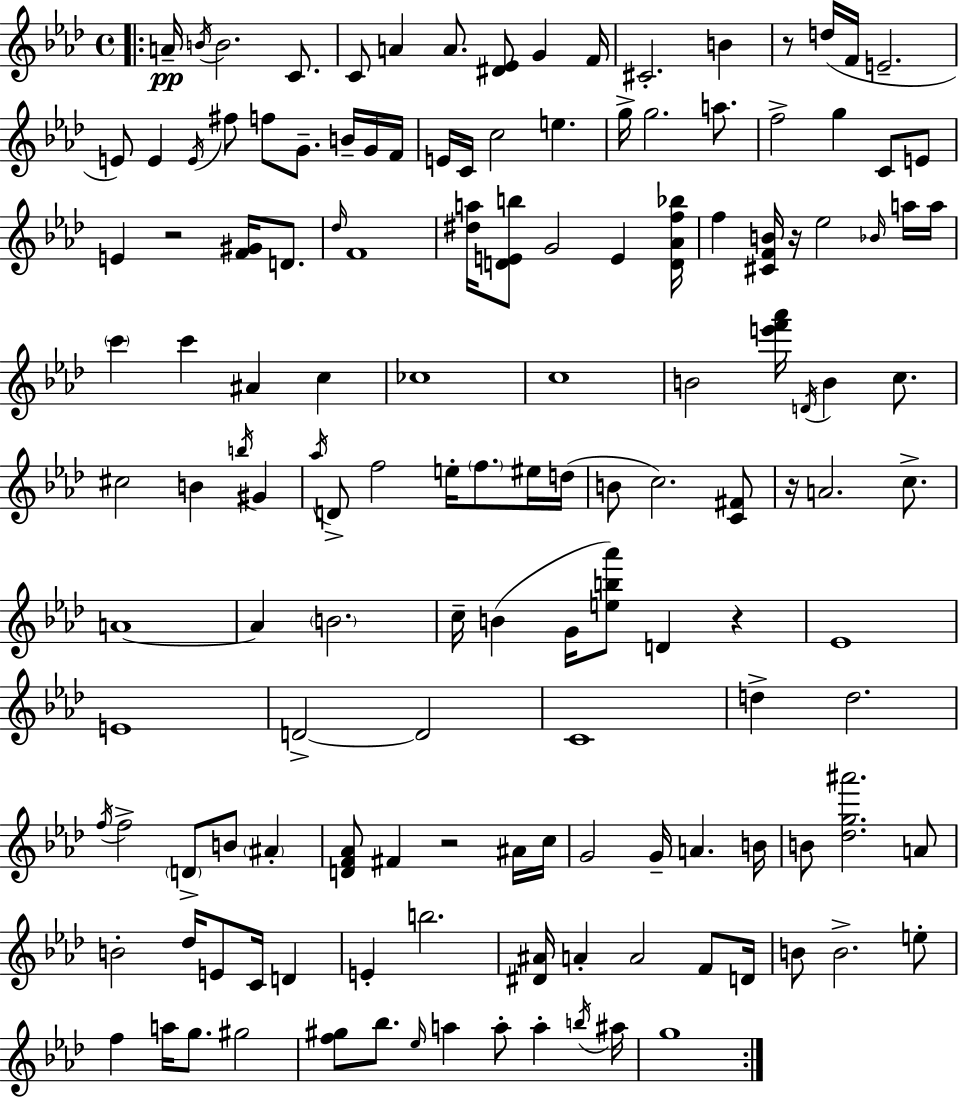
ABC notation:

X:1
T:
M:C
L:1/8
K:Fm
|: !pp!!tenuto!=A/2 {/=B/2} =B6 C3/2 | C =A2 =A3/2 [^DE] G2 F/2 | .^C6 =B2 | z (=d/2 F/2 !tenuto!=E6 |
=E) =E2 {/=E/2} ^f =f !tenuto!G3/2 !tenuto!=B/2 G/2 =F/2 | =E/2 C/2 c4 =e3 | !accent!g/2 g6 =a3/2 | !accent!f4 g2 C =E |
=E2 z4 [F^G]/2 =D3/2 | {d/2} F8 | [^d=a]/2 [=D=E=b] G4 =E2 [=D_Af_b]/2 | f2 [^CF=B]/2 z/2 e4 {_B/2} =a/2 =a/2 |
c'2 c'2 ^A2 c2 | _c8 | c8 | =B4 [=e'f'a']/2 {/=D/2} =B2 c3/2 |
^c4 =B2 {/=b/2} ^G2 | {/a/2} !accent!=D f4 .=e/2 f3/2 ^e/2 (=d/2 | =B c6) [C^F] | z/2 =A6 !accent!c3/2 |
=A8- | =A2 =B6 | !tenuto!c/2 (=B2 G/2 [=e=ba']) =D2 z2 | E8 |
=E8 | !accent!=D4- =D4 | C8 | !accent!=d2 =d6 |
{/f/2} !accent!f4 !accent!=D =B .^A2 | [=DFA] ^F2 z4 ^A/2 c/2 | G4 !tenuto!G/2 =A3 =B/2 | =B [dg^a']6 =A |
.=B4 d/2 =E C/2 =D2 | .=E2 =b6 | [^D^A]/2 .=A2 =A4 F =D/2 | =B !accent!=B6 .=e |
f2 =a/2 g3/2 ^g4 | [f^g] b3/2 {e/2} =a2 .=a .=a2 {/=b/2} ^a/2 | g8 :|